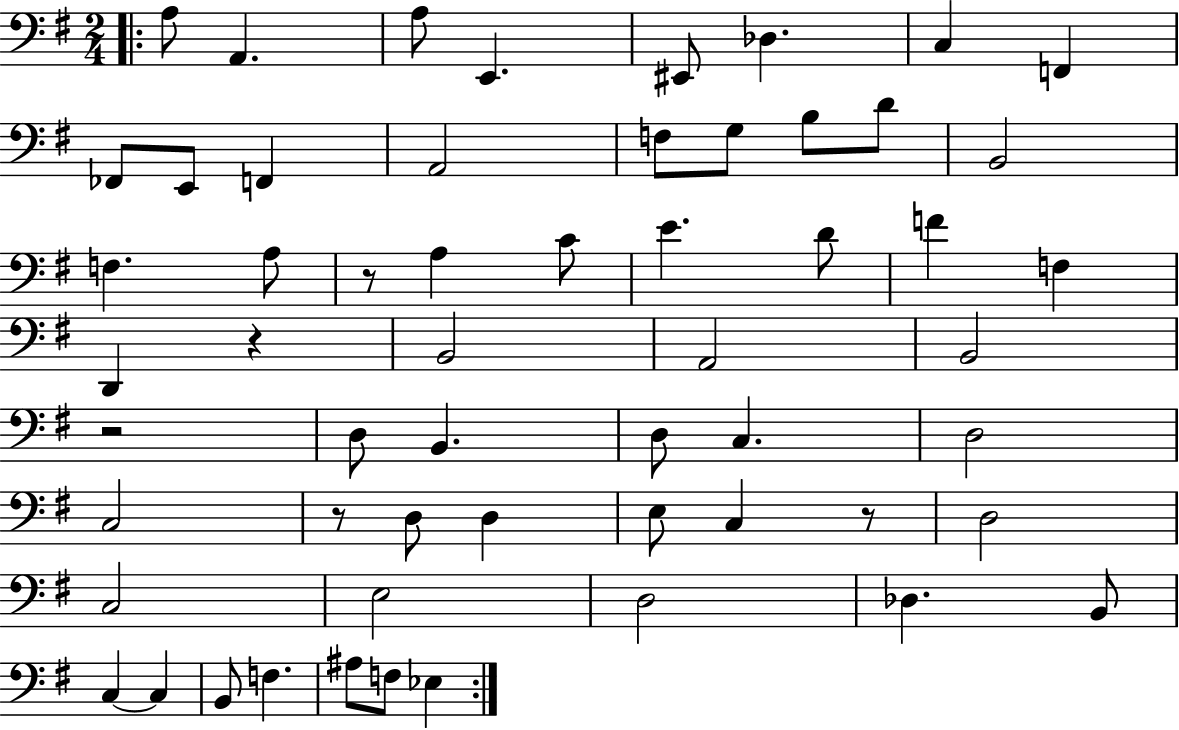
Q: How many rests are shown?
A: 5